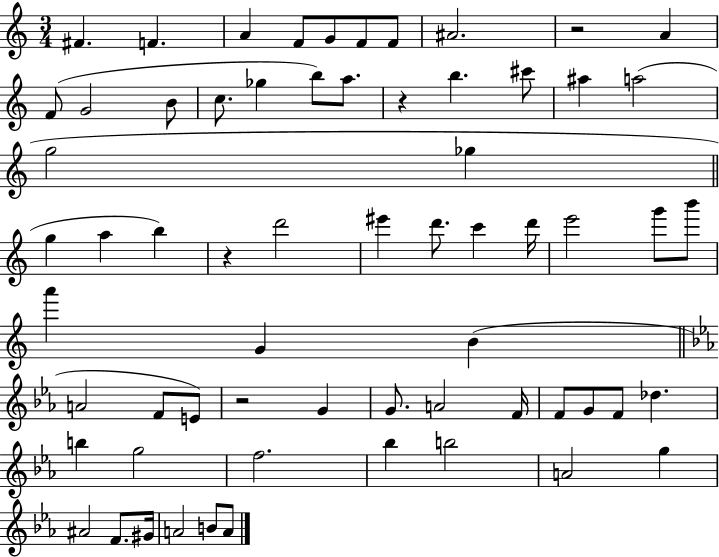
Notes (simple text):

F#4/q. F4/q. A4/q F4/e G4/e F4/e F4/e A#4/h. R/h A4/q F4/e G4/h B4/e C5/e. Gb5/q B5/e A5/e. R/q B5/q. C#6/e A#5/q A5/h G5/h Gb5/q G5/q A5/q B5/q R/q D6/h E#6/q D6/e. C6/q D6/s E6/h G6/e B6/e A6/q G4/q B4/q A4/h F4/e E4/e R/h G4/q G4/e. A4/h F4/s F4/e G4/e F4/e Db5/q. B5/q G5/h F5/h. Bb5/q B5/h A4/h G5/q A#4/h F4/e. G#4/s A4/h B4/e A4/e